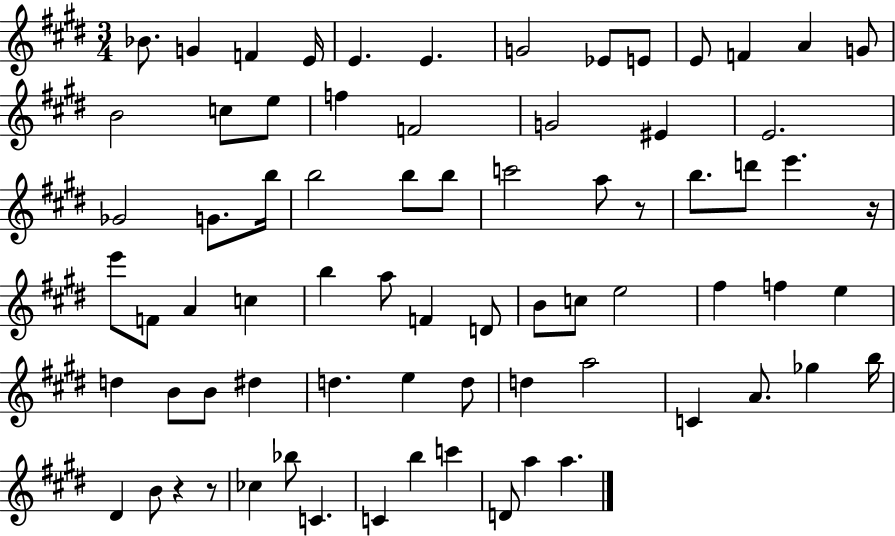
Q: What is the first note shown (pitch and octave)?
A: Bb4